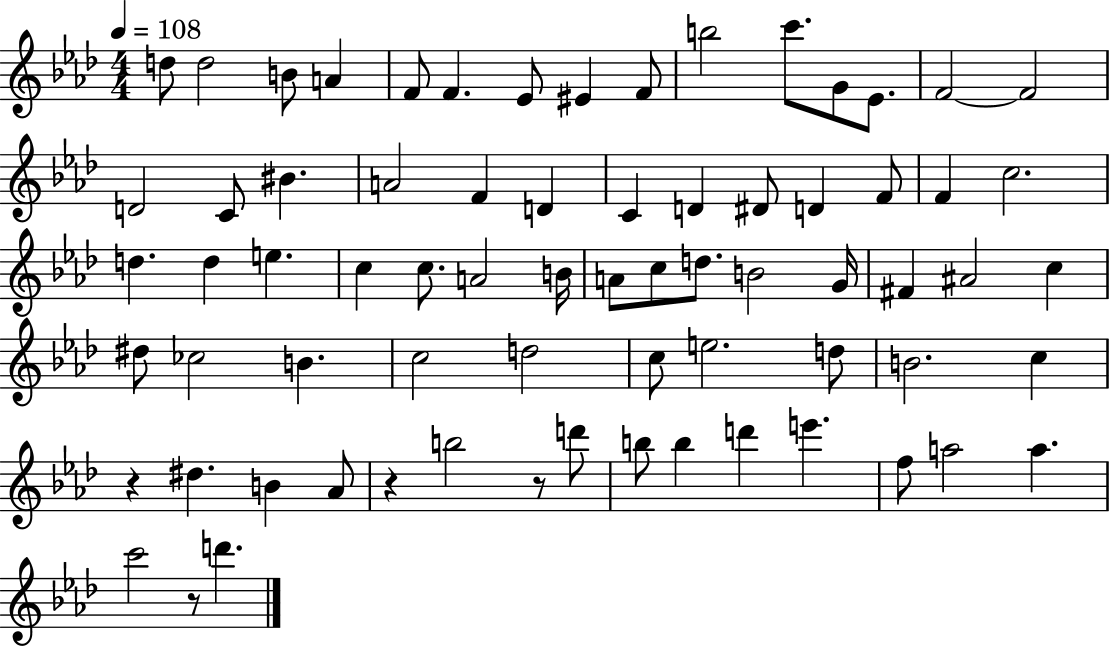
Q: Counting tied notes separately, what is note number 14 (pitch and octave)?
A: F4